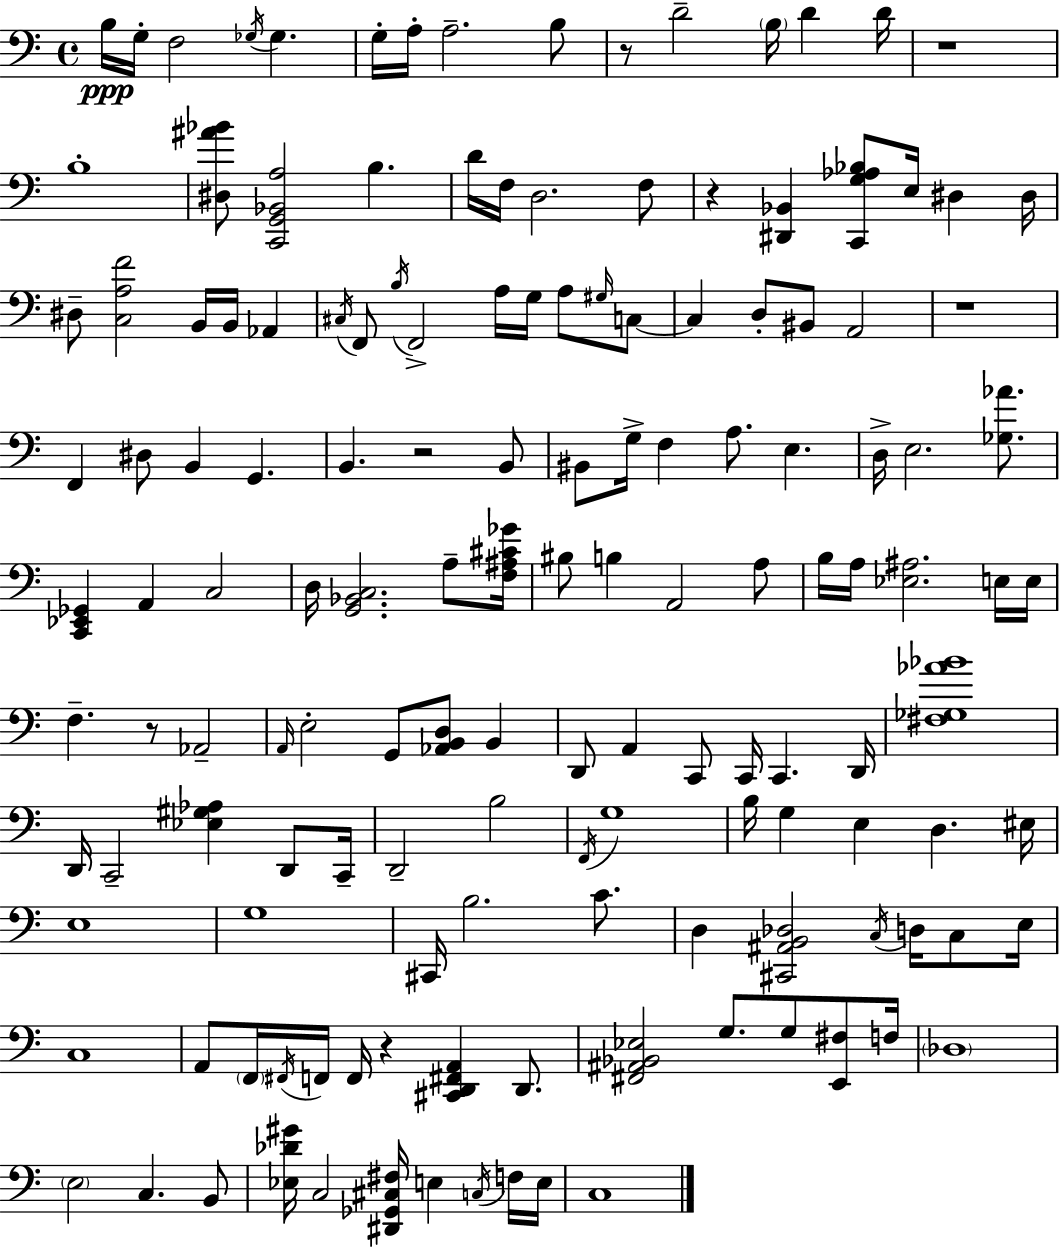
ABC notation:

X:1
T:
M:C
L:1/8
K:C clef=bass
!ppp!B,/2 .G,/2 F,4 {/_G,/2} _G,3 | .G,/2 .A,/2 !tenuto!A,6 B, | z !tenuto!D4 B,/2 D2 D/2 | z8 |
.B,8 | [^D,^A_B] [C,,G,,_B,,=A,]4 =B,3 | D/2 F,/2 D,6 F, | z2 [^D,,_B,,]2 [C,,G,_A,_B,] E,/2 ^D,2 ^D,/2 |
!tenuto!^D, [C,A,F]4 B,,/2 B,,/2 _A,,2 | {/^C,/2} F,, {/B,/2} !accent!F,,4 A,/2 G,/2 A, {^G,/2} =C,- | C,2 .D, ^B,, A,,4 | z8 |
F,,2 ^D, B,,2 G,,3 | B,,3 z4 B,, | ^B,, !accent!G,/2 F,2 A,3/2 E,3 | !accent!D,/2 E,6 [_G,_A]3/2 |
[C,,_E,,_G,,]2 A,,2 C,4 | D,/2 [G,,_B,,C,]6 !tenuto!A, [F,^A,^C_G]/2 | ^B, =B,2 A,,4 A, | B,/2 A,/2 [_E,^A,]6 =E,/2 =E,/2 |
!tenuto!F,3 z !tenuto!_A,,4 | {A,,/2} .E,4 G,, [_A,,B,,D,] B,,2 | D,, A,,2 C,, C,,/2 C,,3 D,,/2 | [^F,_G,_A_B]8 |
D,,/2 !tenuto!C,,4 [_E,^G,_A,]2 D,, !tenuto!C,,/2 | !tenuto!D,,4 B,4 | {/F,,/2} G,8 | B,/2 G,2 E,2 D,3 ^E,/2 |
E,8 | G,8 | ^C,,/2 B,6 =C3/2 | D,2 [^C,,^A,,B,,_D,]4 {/=C,/2} =D,/2 =C, E,/2 |
C,8 | A,, F,,/2 {/^F,,/2} =F,,/2 =F,,/2 z2 [^C,,D,,^F,,A,,]2 D,,3/2 | [^F,,^A,,_B,,_E,]4 G,3/2 G, [=E,,^F,] =F,/2 | _D,8 |
E,4 C,3 B,, | [_E,_D^G]/2 C,4 [^D,,_G,,^C,^F,]/2 =E,2 {/=C,/2} =F,/2 =E,/2 | C,8 |]